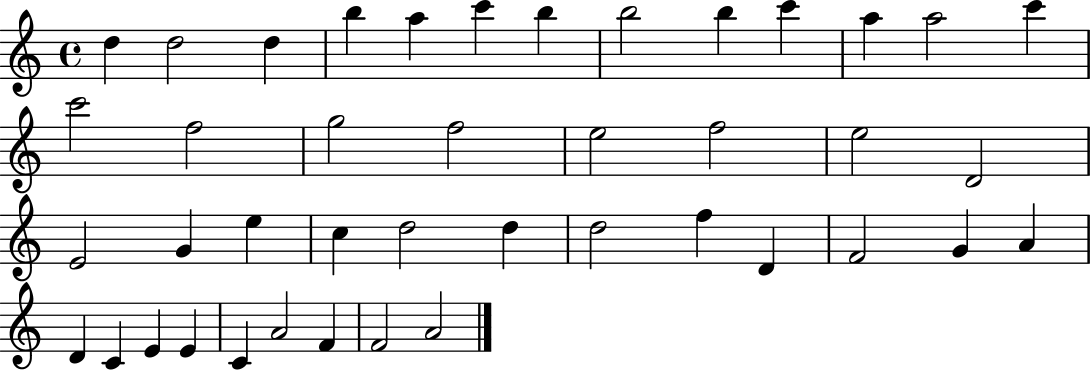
D5/q D5/h D5/q B5/q A5/q C6/q B5/q B5/h B5/q C6/q A5/q A5/h C6/q C6/h F5/h G5/h F5/h E5/h F5/h E5/h D4/h E4/h G4/q E5/q C5/q D5/h D5/q D5/h F5/q D4/q F4/h G4/q A4/q D4/q C4/q E4/q E4/q C4/q A4/h F4/q F4/h A4/h